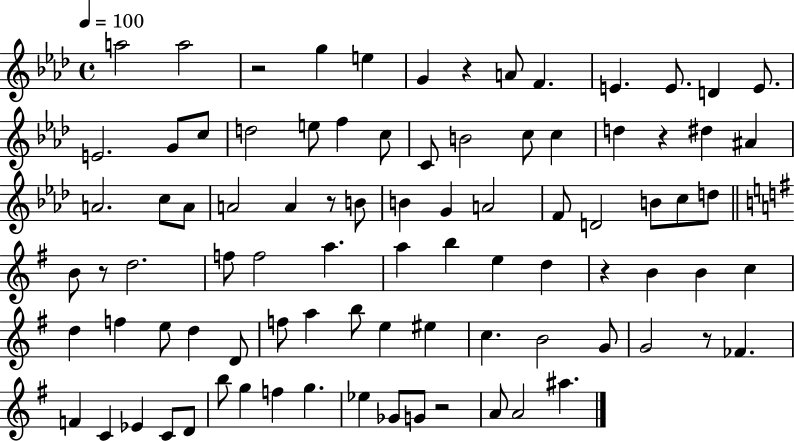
{
  \clef treble
  \time 4/4
  \defaultTimeSignature
  \key aes \major
  \tempo 4 = 100
  a''2 a''2 | r2 g''4 e''4 | g'4 r4 a'8 f'4. | e'4. e'8. d'4 e'8. | \break e'2. g'8 c''8 | d''2 e''8 f''4 c''8 | c'8 b'2 c''8 c''4 | d''4 r4 dis''4 ais'4 | \break a'2. c''8 a'8 | a'2 a'4 r8 b'8 | b'4 g'4 a'2 | f'8 d'2 b'8 c''8 d''8 | \break \bar "||" \break \key g \major b'8 r8 d''2. | f''8 f''2 a''4. | a''4 b''4 e''4 d''4 | r4 b'4 b'4 c''4 | \break d''4 f''4 e''8 d''4 d'8 | f''8 a''4 b''8 e''4 eis''4 | c''4. b'2 g'8 | g'2 r8 fes'4. | \break f'4 c'4 ees'4 c'8 d'8 | b''8 g''4 f''4 g''4. | ees''4 ges'8 g'8 r2 | a'8 a'2 ais''4. | \break \bar "|."
}